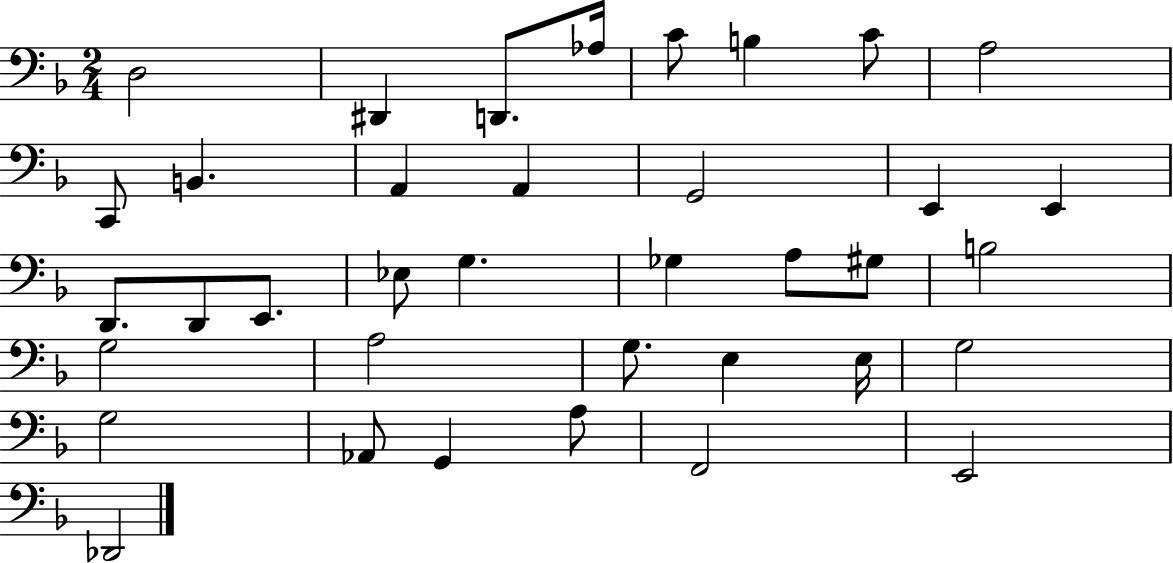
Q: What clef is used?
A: bass